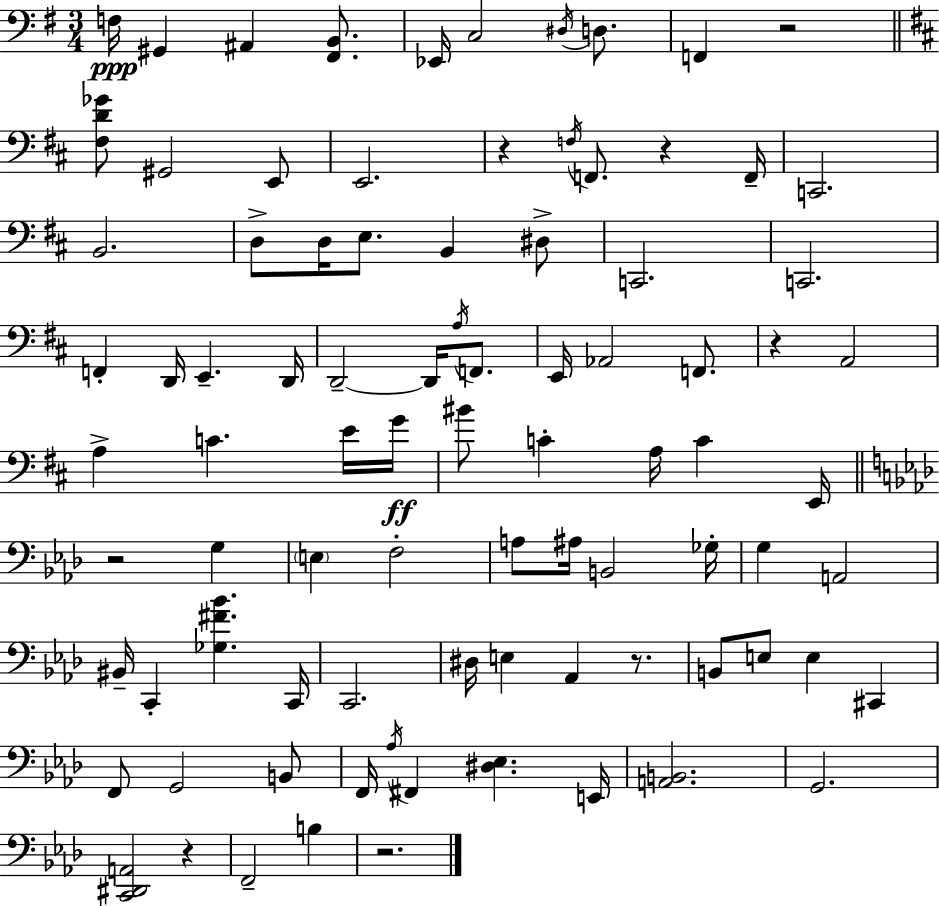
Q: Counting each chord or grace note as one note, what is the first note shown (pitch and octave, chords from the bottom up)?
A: F3